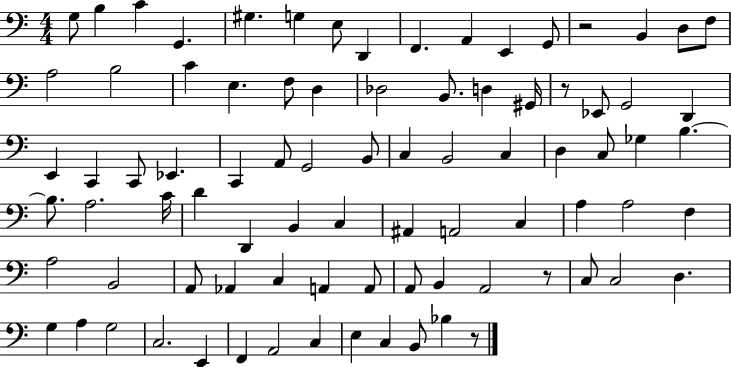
G3/e B3/q C4/q G2/q. G#3/q. G3/q E3/e D2/q F2/q. A2/q E2/q G2/e R/h B2/q D3/e F3/e A3/h B3/h C4/q E3/q. F3/e D3/q Db3/h B2/e. D3/q G#2/s R/e Eb2/e G2/h D2/q E2/q C2/q C2/e Eb2/q. C2/q A2/e G2/h B2/e C3/q B2/h C3/q D3/q C3/e Gb3/q B3/q. B3/e. A3/h. C4/s D4/q D2/q B2/q C3/q A#2/q A2/h C3/q A3/q A3/h F3/q A3/h B2/h A2/e Ab2/q C3/q A2/q A2/e A2/e B2/q A2/h R/e C3/e C3/h D3/q. G3/q A3/q G3/h C3/h. E2/q F2/q A2/h C3/q E3/q C3/q B2/e Bb3/q R/e